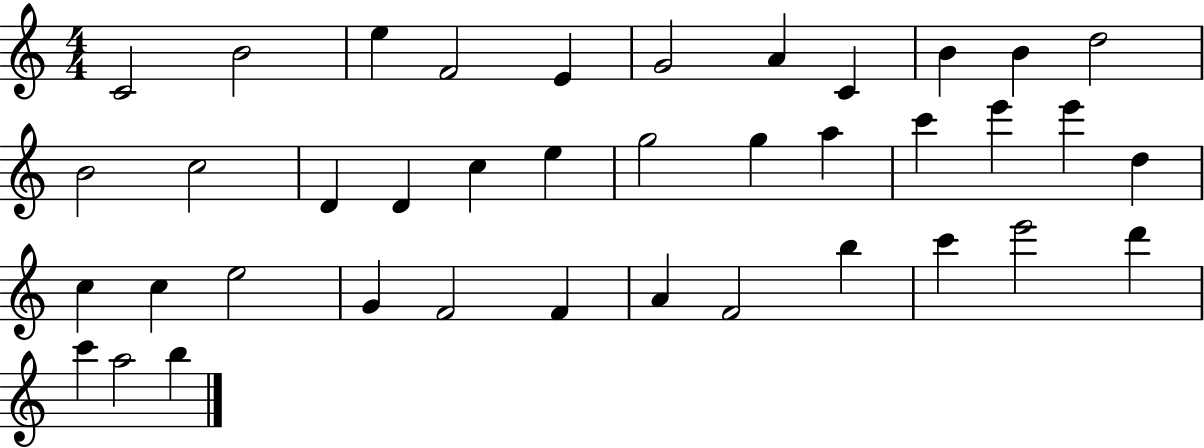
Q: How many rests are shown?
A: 0